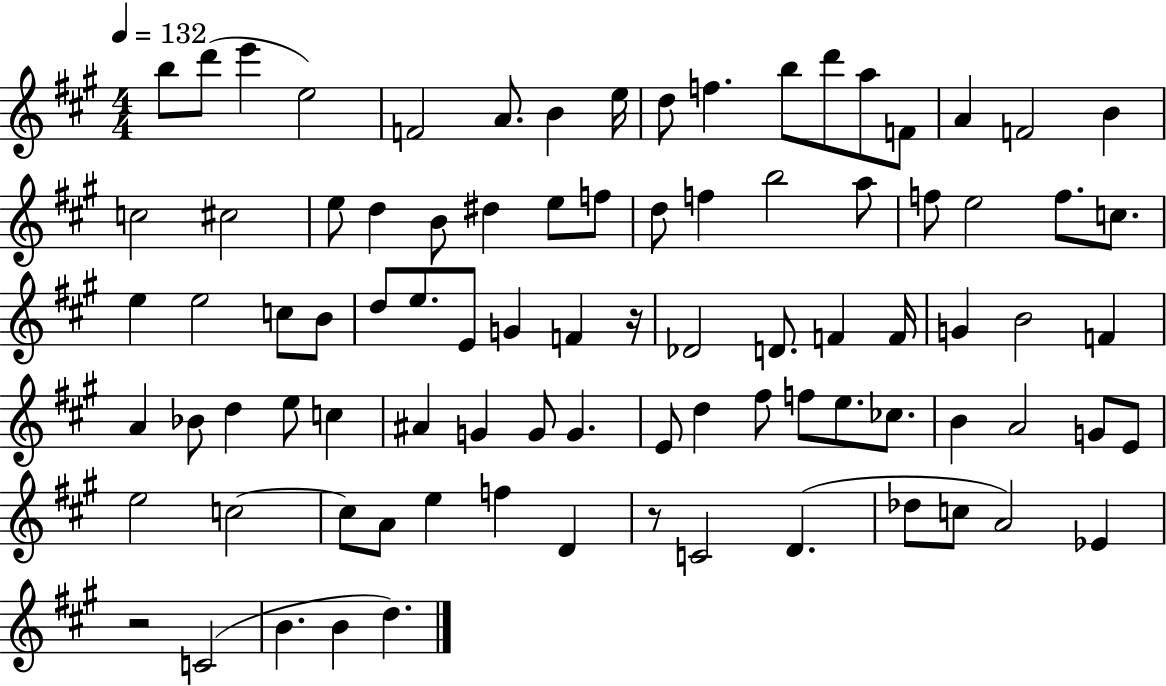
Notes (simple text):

B5/e D6/e E6/q E5/h F4/h A4/e. B4/q E5/s D5/e F5/q. B5/e D6/e A5/e F4/e A4/q F4/h B4/q C5/h C#5/h E5/e D5/q B4/e D#5/q E5/e F5/e D5/e F5/q B5/h A5/e F5/e E5/h F5/e. C5/e. E5/q E5/h C5/e B4/e D5/e E5/e. E4/e G4/q F4/q R/s Db4/h D4/e. F4/q F4/s G4/q B4/h F4/q A4/q Bb4/e D5/q E5/e C5/q A#4/q G4/q G4/e G4/q. E4/e D5/q F#5/e F5/e E5/e. Cb5/e. B4/q A4/h G4/e E4/e E5/h C5/h C5/e A4/e E5/q F5/q D4/q R/e C4/h D4/q. Db5/e C5/e A4/h Eb4/q R/h C4/h B4/q. B4/q D5/q.